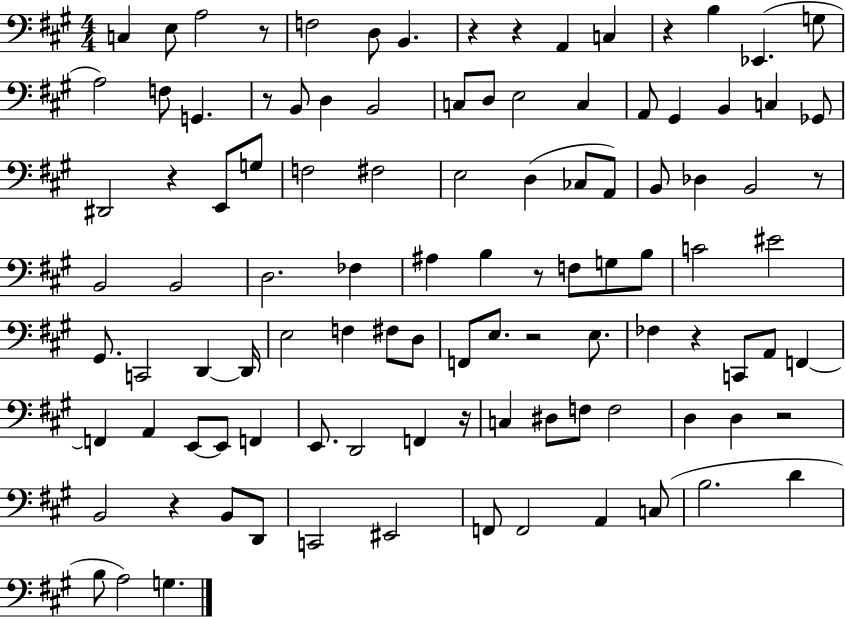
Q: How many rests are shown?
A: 13